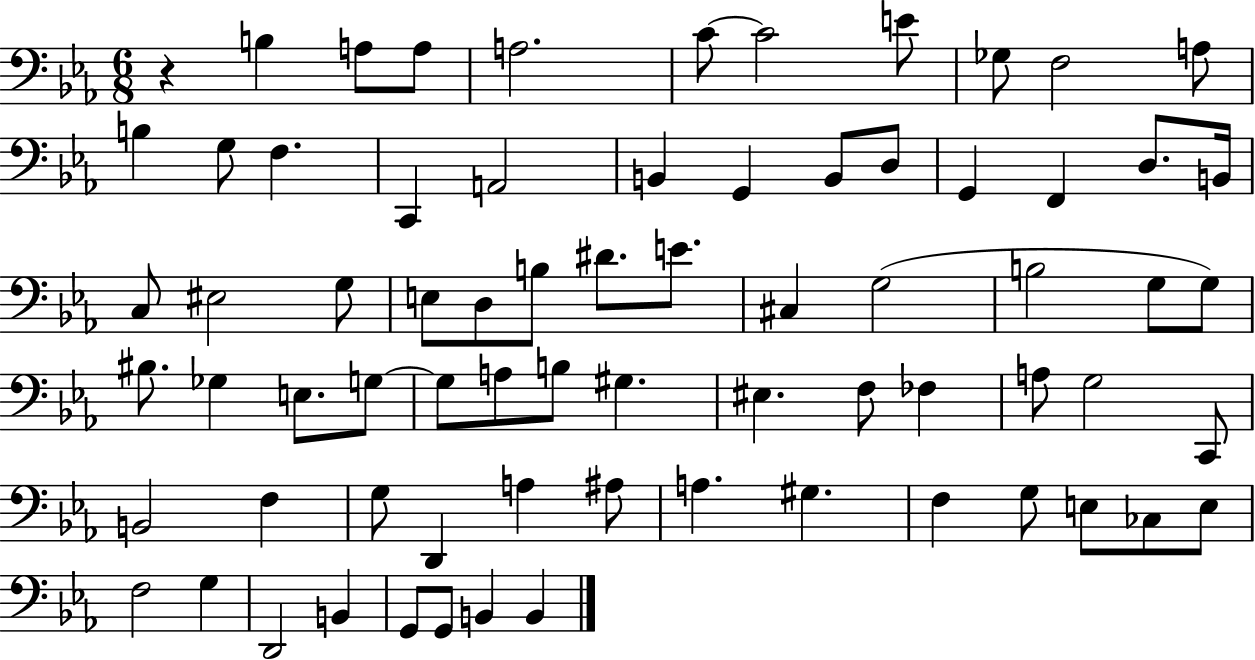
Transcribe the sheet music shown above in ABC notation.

X:1
T:
M:6/8
L:1/8
K:Eb clef=bass
z2 =B,2 =A, =A, | =A,6 | C- C4 =E | _G, F,4 =A, |
=B,2 G, F,3 | C,,2 =A,,4 | =B,,2 G,,2 =B,, D, | G,,2 F,,2 D,3/2 =B,,/2 |
C, ^E,4 G, | =E, D, =B, ^D3/2 =E3/2 | ^C,2 (G,4 | =B,4 G, G,) |
^B,3/2 _G,2 =E,3/2 =G,- | G, =A, =B, ^G,3 | ^E,3 F, _F,2 | =A, G,4 C,, |
=B,,4 F,2 | G, D,,2 =A,2 ^A, | =A,3 ^G,3 | F,2 G, =E, _C, =E, |
F,4 G,2 | D,,4 =B,,2 | G,, G,, =B,,2 =B,,2 |]